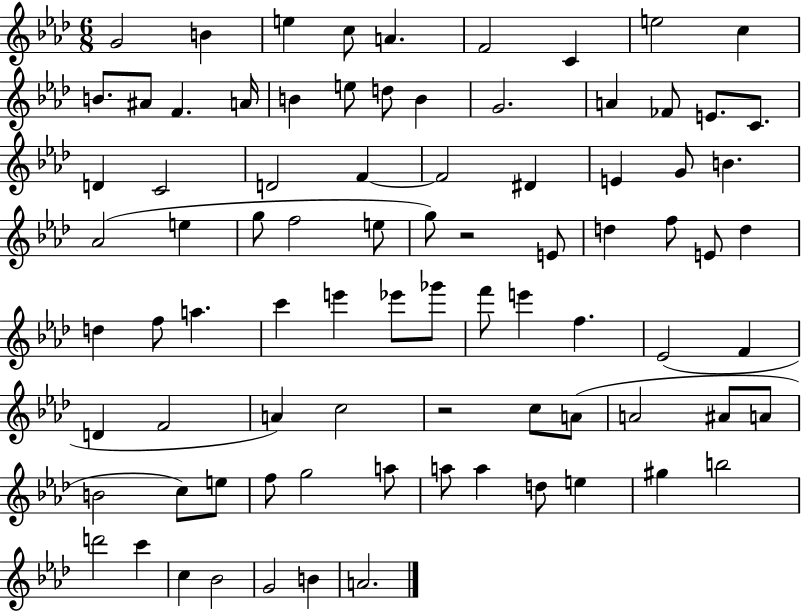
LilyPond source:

{
  \clef treble
  \numericTimeSignature
  \time 6/8
  \key aes \major
  g'2 b'4 | e''4 c''8 a'4. | f'2 c'4 | e''2 c''4 | \break b'8. ais'8 f'4. a'16 | b'4 e''8 d''8 b'4 | g'2. | a'4 fes'8 e'8. c'8. | \break d'4 c'2 | d'2 f'4~ | f'2 dis'4 | e'4 g'8 b'4. | \break aes'2( e''4 | g''8 f''2 e''8 | g''8) r2 e'8 | d''4 f''8 e'8 d''4 | \break d''4 f''8 a''4. | c'''4 e'''4 ees'''8 ges'''8 | f'''8 e'''4 f''4. | ees'2( f'4 | \break d'4 f'2 | a'4) c''2 | r2 c''8 a'8( | a'2 ais'8 a'8 | \break b'2 c''8) e''8 | f''8 g''2 a''8 | a''8 a''4 d''8 e''4 | gis''4 b''2 | \break d'''2 c'''4 | c''4 bes'2 | g'2 b'4 | a'2. | \break \bar "|."
}